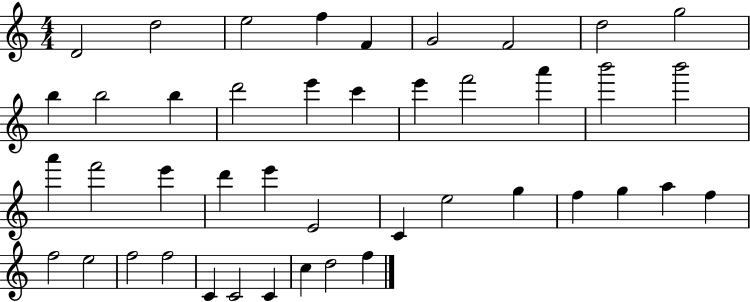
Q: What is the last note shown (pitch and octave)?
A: F5